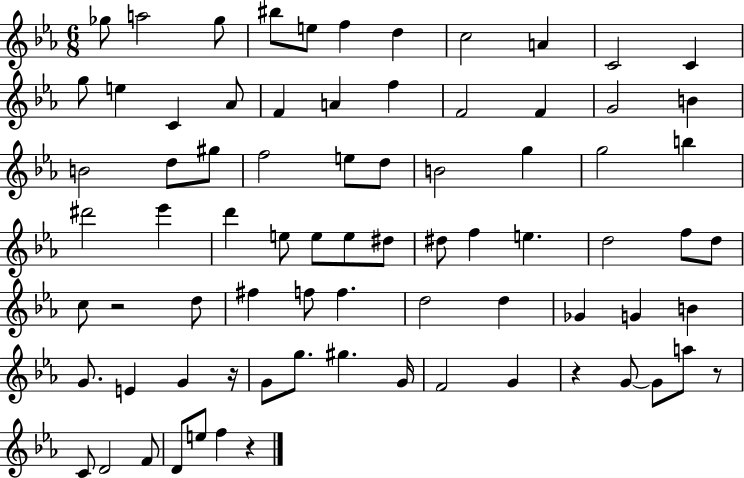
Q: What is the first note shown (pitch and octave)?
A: Gb5